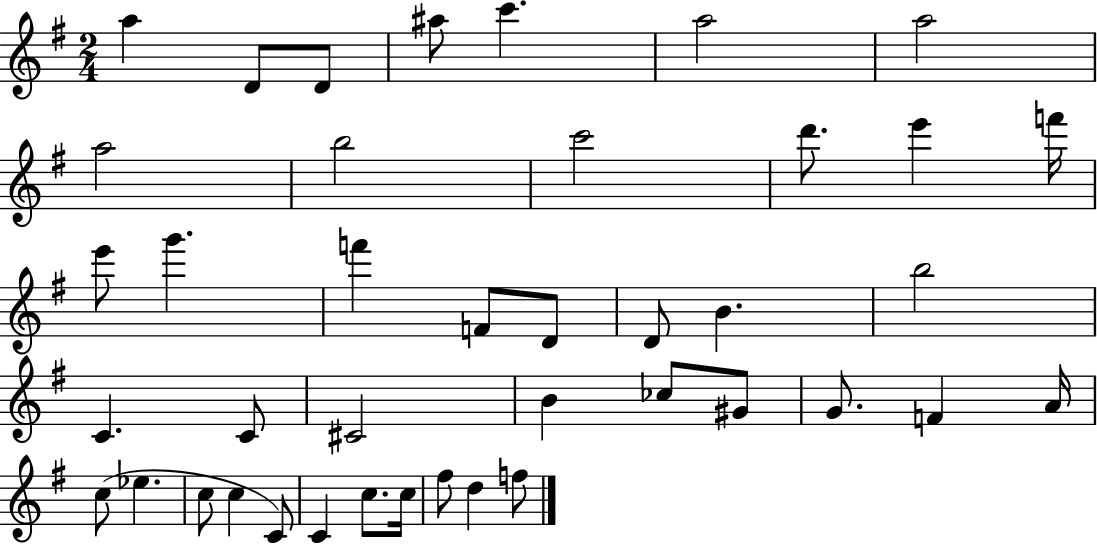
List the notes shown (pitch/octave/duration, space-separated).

A5/q D4/e D4/e A#5/e C6/q. A5/h A5/h A5/h B5/h C6/h D6/e. E6/q F6/s E6/e G6/q. F6/q F4/e D4/e D4/e B4/q. B5/h C4/q. C4/e C#4/h B4/q Cb5/e G#4/e G4/e. F4/q A4/s C5/e Eb5/q. C5/e C5/q C4/e C4/q C5/e. C5/s F#5/e D5/q F5/e